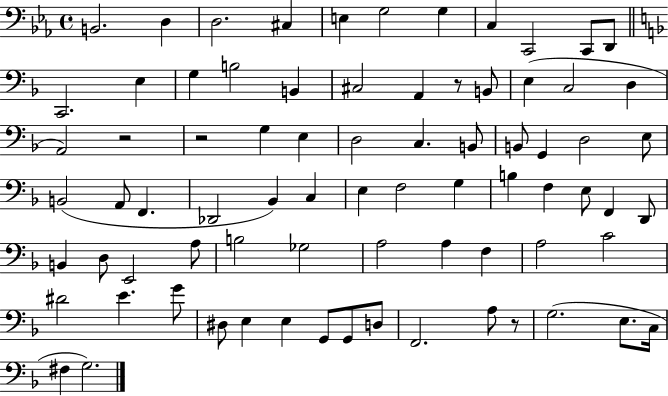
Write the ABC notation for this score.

X:1
T:
M:C
L:1/8
K:Eb clef=bass
=B,,6 D,2 | D,6 ^C,2 | =E,2 G,4 G,2 | C,2 C,,4 C,, D,, ||
K:Dm clef=bass
C,,6 E,2 | G,2 =B,4 =B,,2 | ^C,4 A,,2 z =B,, | (E,2 C,4 D,2 |
A,,4) z4 | z4 G,2 E,2 | D,4 C,3 =B,, | =B,, G,,2 D,4 E, |
(=B,,4 A,, F,,3 | _D,,4 B,,2) C,2 | E,2 F,4 G,2 | =B,2 F,2 E, F,,2 D,, |
=B,,2 D, E,,4 A, | =B,4 _G,4 | A,4 A,2 F,2 | A,4 C4 |
^D4 E3 G | ^D, E,2 E,2 G,, G,, =D, | F,,6 A, z | (G,6 E,3/2 C,/2 |
^F,2 G,6) |]